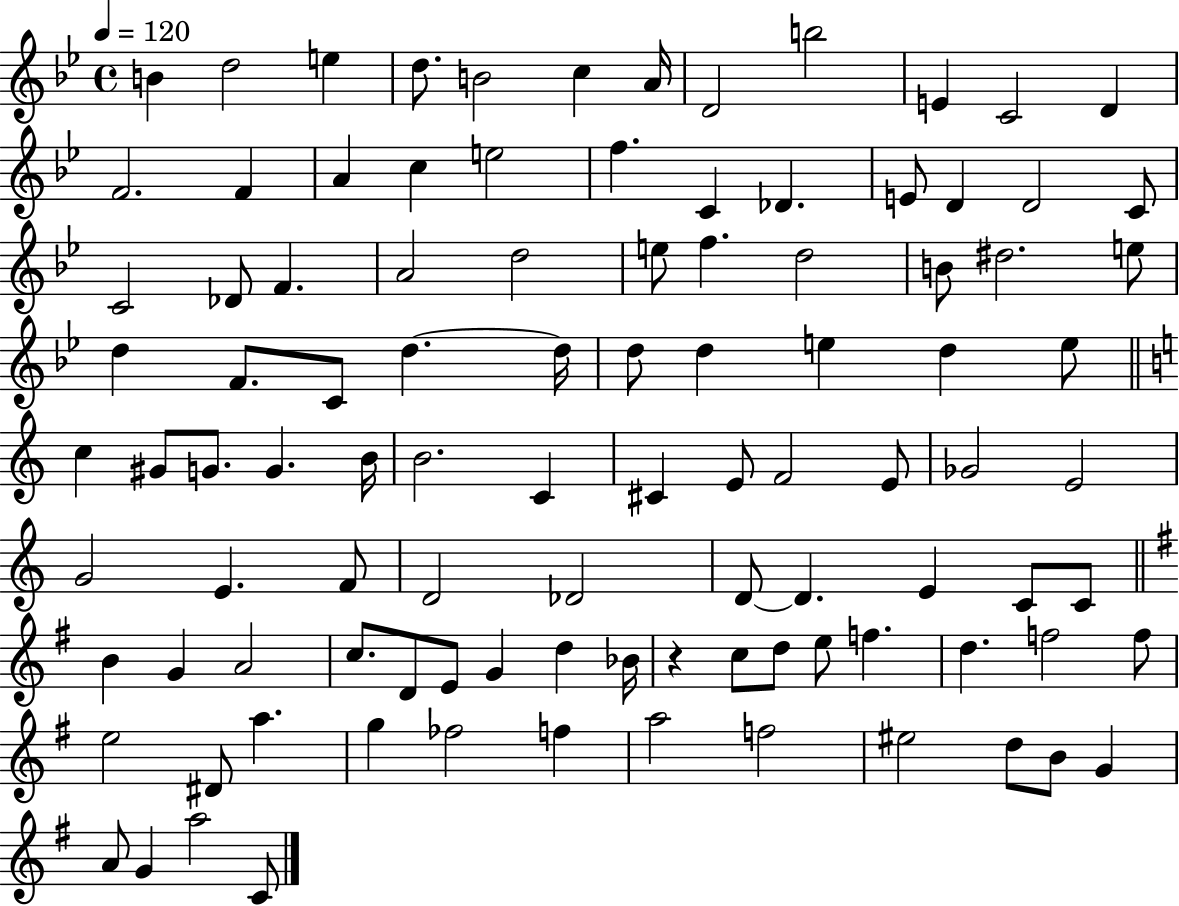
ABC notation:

X:1
T:
M:C
L:1/8
Q:1/4=120
K:Bb
=B2 d4 =e2 | d3/2 =B4 c2 A/2 | D4 =b4 | =E2 C4 D2 |
F6 F2 | A2 c2 =e4 | f3 C2 _D3 | =E D2 D4 C |
C4 _D F3 | A4 d4 | =e f3 d4 | =B ^d6 =e |
d2 F3/2 C d3- d/2 | d d2 =e2 d2 =e ||
K:Am
c2 ^G =G3/2 =G3 B/2 | B6 C2 | ^C2 E F4 E | _G4 E4 |
G4 E3 F | D4 _D4 | D- D3 E2 C C ||
K:G
B2 G2 A4 | c3/2 D E G2 d2 _B/2 | z2 c d e =f3 | d3 =f4 =f |
e4 ^D a3 | g2 _f4 =f2 | a4 =f4 | ^e4 d B G2 |
A G2 a4 C |]